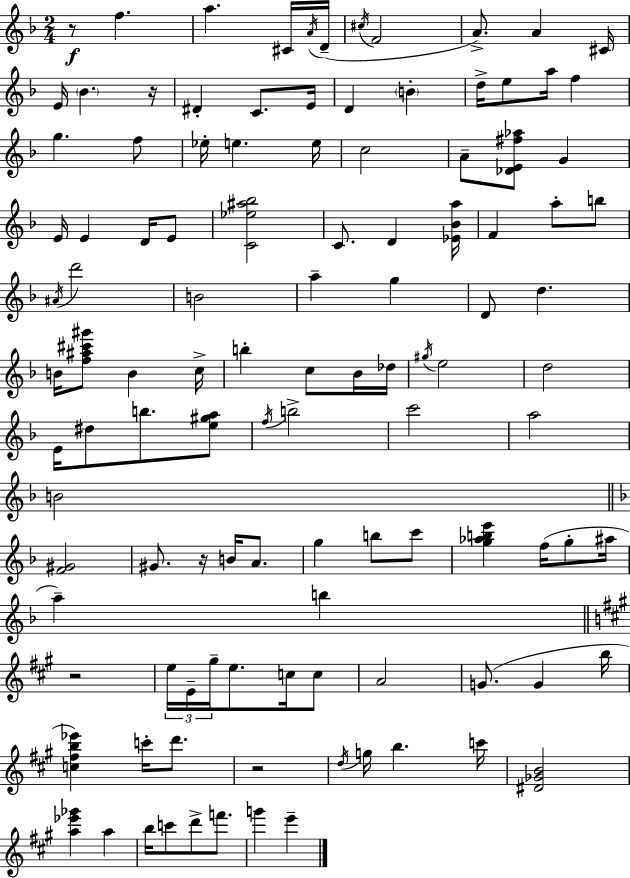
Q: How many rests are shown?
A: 5